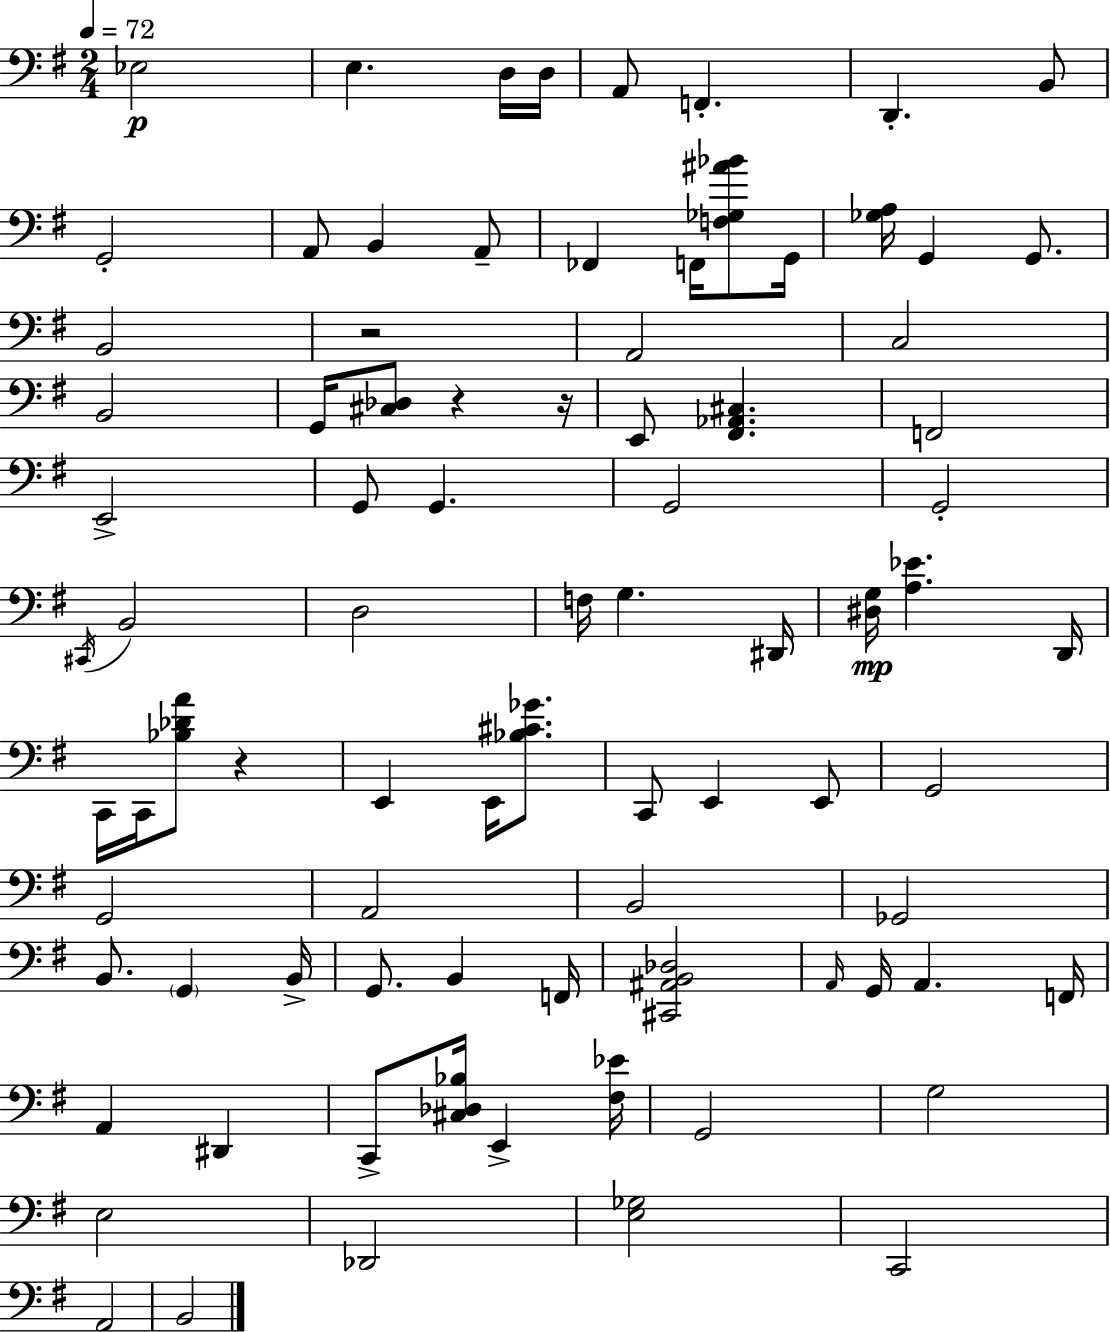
{
  \clef bass
  \numericTimeSignature
  \time 2/4
  \key e \minor
  \tempo 4 = 72
  ees2\p | e4. d16 d16 | a,8 f,4.-. | d,4.-. b,8 | \break g,2-. | a,8 b,4 a,8-- | fes,4 f,16 <f ges ais' bes'>8 g,16 | <ges a>16 g,4 g,8. | \break b,2 | r2 | a,2 | c2 | \break b,2 | g,16 <cis des>8 r4 r16 | e,8 <fis, aes, cis>4. | f,2 | \break e,2-> | g,8 g,4. | g,2 | g,2-. | \break \acciaccatura { cis,16 } b,2 | d2 | f16 g4. dis,16 | <dis g>16\mp <a ees'>4. d,16 | \break c,16 c,16 <bes des' a'>8 r4 | e,4 e,16 <bes cis' ges'>8. | c,8 e,4 e,8 | g,2 | \break g,2 | a,2 | b,2 | ges,2 | \break b,8. \parenthesize g,4 b,16-> | g,8. b,4 f,16 | <cis, ais, b, des>2 | \grace { a,16 } g,16 a,4. f,16 | \break a,4 dis,4 | c,8-> <cis des bes>16 e,4-> <fis ees'>16 | g,2 | g2 | \break e2 | des,2 | <e ges>2 | c,2 | \break a,2 | b,2 | \bar "|."
}